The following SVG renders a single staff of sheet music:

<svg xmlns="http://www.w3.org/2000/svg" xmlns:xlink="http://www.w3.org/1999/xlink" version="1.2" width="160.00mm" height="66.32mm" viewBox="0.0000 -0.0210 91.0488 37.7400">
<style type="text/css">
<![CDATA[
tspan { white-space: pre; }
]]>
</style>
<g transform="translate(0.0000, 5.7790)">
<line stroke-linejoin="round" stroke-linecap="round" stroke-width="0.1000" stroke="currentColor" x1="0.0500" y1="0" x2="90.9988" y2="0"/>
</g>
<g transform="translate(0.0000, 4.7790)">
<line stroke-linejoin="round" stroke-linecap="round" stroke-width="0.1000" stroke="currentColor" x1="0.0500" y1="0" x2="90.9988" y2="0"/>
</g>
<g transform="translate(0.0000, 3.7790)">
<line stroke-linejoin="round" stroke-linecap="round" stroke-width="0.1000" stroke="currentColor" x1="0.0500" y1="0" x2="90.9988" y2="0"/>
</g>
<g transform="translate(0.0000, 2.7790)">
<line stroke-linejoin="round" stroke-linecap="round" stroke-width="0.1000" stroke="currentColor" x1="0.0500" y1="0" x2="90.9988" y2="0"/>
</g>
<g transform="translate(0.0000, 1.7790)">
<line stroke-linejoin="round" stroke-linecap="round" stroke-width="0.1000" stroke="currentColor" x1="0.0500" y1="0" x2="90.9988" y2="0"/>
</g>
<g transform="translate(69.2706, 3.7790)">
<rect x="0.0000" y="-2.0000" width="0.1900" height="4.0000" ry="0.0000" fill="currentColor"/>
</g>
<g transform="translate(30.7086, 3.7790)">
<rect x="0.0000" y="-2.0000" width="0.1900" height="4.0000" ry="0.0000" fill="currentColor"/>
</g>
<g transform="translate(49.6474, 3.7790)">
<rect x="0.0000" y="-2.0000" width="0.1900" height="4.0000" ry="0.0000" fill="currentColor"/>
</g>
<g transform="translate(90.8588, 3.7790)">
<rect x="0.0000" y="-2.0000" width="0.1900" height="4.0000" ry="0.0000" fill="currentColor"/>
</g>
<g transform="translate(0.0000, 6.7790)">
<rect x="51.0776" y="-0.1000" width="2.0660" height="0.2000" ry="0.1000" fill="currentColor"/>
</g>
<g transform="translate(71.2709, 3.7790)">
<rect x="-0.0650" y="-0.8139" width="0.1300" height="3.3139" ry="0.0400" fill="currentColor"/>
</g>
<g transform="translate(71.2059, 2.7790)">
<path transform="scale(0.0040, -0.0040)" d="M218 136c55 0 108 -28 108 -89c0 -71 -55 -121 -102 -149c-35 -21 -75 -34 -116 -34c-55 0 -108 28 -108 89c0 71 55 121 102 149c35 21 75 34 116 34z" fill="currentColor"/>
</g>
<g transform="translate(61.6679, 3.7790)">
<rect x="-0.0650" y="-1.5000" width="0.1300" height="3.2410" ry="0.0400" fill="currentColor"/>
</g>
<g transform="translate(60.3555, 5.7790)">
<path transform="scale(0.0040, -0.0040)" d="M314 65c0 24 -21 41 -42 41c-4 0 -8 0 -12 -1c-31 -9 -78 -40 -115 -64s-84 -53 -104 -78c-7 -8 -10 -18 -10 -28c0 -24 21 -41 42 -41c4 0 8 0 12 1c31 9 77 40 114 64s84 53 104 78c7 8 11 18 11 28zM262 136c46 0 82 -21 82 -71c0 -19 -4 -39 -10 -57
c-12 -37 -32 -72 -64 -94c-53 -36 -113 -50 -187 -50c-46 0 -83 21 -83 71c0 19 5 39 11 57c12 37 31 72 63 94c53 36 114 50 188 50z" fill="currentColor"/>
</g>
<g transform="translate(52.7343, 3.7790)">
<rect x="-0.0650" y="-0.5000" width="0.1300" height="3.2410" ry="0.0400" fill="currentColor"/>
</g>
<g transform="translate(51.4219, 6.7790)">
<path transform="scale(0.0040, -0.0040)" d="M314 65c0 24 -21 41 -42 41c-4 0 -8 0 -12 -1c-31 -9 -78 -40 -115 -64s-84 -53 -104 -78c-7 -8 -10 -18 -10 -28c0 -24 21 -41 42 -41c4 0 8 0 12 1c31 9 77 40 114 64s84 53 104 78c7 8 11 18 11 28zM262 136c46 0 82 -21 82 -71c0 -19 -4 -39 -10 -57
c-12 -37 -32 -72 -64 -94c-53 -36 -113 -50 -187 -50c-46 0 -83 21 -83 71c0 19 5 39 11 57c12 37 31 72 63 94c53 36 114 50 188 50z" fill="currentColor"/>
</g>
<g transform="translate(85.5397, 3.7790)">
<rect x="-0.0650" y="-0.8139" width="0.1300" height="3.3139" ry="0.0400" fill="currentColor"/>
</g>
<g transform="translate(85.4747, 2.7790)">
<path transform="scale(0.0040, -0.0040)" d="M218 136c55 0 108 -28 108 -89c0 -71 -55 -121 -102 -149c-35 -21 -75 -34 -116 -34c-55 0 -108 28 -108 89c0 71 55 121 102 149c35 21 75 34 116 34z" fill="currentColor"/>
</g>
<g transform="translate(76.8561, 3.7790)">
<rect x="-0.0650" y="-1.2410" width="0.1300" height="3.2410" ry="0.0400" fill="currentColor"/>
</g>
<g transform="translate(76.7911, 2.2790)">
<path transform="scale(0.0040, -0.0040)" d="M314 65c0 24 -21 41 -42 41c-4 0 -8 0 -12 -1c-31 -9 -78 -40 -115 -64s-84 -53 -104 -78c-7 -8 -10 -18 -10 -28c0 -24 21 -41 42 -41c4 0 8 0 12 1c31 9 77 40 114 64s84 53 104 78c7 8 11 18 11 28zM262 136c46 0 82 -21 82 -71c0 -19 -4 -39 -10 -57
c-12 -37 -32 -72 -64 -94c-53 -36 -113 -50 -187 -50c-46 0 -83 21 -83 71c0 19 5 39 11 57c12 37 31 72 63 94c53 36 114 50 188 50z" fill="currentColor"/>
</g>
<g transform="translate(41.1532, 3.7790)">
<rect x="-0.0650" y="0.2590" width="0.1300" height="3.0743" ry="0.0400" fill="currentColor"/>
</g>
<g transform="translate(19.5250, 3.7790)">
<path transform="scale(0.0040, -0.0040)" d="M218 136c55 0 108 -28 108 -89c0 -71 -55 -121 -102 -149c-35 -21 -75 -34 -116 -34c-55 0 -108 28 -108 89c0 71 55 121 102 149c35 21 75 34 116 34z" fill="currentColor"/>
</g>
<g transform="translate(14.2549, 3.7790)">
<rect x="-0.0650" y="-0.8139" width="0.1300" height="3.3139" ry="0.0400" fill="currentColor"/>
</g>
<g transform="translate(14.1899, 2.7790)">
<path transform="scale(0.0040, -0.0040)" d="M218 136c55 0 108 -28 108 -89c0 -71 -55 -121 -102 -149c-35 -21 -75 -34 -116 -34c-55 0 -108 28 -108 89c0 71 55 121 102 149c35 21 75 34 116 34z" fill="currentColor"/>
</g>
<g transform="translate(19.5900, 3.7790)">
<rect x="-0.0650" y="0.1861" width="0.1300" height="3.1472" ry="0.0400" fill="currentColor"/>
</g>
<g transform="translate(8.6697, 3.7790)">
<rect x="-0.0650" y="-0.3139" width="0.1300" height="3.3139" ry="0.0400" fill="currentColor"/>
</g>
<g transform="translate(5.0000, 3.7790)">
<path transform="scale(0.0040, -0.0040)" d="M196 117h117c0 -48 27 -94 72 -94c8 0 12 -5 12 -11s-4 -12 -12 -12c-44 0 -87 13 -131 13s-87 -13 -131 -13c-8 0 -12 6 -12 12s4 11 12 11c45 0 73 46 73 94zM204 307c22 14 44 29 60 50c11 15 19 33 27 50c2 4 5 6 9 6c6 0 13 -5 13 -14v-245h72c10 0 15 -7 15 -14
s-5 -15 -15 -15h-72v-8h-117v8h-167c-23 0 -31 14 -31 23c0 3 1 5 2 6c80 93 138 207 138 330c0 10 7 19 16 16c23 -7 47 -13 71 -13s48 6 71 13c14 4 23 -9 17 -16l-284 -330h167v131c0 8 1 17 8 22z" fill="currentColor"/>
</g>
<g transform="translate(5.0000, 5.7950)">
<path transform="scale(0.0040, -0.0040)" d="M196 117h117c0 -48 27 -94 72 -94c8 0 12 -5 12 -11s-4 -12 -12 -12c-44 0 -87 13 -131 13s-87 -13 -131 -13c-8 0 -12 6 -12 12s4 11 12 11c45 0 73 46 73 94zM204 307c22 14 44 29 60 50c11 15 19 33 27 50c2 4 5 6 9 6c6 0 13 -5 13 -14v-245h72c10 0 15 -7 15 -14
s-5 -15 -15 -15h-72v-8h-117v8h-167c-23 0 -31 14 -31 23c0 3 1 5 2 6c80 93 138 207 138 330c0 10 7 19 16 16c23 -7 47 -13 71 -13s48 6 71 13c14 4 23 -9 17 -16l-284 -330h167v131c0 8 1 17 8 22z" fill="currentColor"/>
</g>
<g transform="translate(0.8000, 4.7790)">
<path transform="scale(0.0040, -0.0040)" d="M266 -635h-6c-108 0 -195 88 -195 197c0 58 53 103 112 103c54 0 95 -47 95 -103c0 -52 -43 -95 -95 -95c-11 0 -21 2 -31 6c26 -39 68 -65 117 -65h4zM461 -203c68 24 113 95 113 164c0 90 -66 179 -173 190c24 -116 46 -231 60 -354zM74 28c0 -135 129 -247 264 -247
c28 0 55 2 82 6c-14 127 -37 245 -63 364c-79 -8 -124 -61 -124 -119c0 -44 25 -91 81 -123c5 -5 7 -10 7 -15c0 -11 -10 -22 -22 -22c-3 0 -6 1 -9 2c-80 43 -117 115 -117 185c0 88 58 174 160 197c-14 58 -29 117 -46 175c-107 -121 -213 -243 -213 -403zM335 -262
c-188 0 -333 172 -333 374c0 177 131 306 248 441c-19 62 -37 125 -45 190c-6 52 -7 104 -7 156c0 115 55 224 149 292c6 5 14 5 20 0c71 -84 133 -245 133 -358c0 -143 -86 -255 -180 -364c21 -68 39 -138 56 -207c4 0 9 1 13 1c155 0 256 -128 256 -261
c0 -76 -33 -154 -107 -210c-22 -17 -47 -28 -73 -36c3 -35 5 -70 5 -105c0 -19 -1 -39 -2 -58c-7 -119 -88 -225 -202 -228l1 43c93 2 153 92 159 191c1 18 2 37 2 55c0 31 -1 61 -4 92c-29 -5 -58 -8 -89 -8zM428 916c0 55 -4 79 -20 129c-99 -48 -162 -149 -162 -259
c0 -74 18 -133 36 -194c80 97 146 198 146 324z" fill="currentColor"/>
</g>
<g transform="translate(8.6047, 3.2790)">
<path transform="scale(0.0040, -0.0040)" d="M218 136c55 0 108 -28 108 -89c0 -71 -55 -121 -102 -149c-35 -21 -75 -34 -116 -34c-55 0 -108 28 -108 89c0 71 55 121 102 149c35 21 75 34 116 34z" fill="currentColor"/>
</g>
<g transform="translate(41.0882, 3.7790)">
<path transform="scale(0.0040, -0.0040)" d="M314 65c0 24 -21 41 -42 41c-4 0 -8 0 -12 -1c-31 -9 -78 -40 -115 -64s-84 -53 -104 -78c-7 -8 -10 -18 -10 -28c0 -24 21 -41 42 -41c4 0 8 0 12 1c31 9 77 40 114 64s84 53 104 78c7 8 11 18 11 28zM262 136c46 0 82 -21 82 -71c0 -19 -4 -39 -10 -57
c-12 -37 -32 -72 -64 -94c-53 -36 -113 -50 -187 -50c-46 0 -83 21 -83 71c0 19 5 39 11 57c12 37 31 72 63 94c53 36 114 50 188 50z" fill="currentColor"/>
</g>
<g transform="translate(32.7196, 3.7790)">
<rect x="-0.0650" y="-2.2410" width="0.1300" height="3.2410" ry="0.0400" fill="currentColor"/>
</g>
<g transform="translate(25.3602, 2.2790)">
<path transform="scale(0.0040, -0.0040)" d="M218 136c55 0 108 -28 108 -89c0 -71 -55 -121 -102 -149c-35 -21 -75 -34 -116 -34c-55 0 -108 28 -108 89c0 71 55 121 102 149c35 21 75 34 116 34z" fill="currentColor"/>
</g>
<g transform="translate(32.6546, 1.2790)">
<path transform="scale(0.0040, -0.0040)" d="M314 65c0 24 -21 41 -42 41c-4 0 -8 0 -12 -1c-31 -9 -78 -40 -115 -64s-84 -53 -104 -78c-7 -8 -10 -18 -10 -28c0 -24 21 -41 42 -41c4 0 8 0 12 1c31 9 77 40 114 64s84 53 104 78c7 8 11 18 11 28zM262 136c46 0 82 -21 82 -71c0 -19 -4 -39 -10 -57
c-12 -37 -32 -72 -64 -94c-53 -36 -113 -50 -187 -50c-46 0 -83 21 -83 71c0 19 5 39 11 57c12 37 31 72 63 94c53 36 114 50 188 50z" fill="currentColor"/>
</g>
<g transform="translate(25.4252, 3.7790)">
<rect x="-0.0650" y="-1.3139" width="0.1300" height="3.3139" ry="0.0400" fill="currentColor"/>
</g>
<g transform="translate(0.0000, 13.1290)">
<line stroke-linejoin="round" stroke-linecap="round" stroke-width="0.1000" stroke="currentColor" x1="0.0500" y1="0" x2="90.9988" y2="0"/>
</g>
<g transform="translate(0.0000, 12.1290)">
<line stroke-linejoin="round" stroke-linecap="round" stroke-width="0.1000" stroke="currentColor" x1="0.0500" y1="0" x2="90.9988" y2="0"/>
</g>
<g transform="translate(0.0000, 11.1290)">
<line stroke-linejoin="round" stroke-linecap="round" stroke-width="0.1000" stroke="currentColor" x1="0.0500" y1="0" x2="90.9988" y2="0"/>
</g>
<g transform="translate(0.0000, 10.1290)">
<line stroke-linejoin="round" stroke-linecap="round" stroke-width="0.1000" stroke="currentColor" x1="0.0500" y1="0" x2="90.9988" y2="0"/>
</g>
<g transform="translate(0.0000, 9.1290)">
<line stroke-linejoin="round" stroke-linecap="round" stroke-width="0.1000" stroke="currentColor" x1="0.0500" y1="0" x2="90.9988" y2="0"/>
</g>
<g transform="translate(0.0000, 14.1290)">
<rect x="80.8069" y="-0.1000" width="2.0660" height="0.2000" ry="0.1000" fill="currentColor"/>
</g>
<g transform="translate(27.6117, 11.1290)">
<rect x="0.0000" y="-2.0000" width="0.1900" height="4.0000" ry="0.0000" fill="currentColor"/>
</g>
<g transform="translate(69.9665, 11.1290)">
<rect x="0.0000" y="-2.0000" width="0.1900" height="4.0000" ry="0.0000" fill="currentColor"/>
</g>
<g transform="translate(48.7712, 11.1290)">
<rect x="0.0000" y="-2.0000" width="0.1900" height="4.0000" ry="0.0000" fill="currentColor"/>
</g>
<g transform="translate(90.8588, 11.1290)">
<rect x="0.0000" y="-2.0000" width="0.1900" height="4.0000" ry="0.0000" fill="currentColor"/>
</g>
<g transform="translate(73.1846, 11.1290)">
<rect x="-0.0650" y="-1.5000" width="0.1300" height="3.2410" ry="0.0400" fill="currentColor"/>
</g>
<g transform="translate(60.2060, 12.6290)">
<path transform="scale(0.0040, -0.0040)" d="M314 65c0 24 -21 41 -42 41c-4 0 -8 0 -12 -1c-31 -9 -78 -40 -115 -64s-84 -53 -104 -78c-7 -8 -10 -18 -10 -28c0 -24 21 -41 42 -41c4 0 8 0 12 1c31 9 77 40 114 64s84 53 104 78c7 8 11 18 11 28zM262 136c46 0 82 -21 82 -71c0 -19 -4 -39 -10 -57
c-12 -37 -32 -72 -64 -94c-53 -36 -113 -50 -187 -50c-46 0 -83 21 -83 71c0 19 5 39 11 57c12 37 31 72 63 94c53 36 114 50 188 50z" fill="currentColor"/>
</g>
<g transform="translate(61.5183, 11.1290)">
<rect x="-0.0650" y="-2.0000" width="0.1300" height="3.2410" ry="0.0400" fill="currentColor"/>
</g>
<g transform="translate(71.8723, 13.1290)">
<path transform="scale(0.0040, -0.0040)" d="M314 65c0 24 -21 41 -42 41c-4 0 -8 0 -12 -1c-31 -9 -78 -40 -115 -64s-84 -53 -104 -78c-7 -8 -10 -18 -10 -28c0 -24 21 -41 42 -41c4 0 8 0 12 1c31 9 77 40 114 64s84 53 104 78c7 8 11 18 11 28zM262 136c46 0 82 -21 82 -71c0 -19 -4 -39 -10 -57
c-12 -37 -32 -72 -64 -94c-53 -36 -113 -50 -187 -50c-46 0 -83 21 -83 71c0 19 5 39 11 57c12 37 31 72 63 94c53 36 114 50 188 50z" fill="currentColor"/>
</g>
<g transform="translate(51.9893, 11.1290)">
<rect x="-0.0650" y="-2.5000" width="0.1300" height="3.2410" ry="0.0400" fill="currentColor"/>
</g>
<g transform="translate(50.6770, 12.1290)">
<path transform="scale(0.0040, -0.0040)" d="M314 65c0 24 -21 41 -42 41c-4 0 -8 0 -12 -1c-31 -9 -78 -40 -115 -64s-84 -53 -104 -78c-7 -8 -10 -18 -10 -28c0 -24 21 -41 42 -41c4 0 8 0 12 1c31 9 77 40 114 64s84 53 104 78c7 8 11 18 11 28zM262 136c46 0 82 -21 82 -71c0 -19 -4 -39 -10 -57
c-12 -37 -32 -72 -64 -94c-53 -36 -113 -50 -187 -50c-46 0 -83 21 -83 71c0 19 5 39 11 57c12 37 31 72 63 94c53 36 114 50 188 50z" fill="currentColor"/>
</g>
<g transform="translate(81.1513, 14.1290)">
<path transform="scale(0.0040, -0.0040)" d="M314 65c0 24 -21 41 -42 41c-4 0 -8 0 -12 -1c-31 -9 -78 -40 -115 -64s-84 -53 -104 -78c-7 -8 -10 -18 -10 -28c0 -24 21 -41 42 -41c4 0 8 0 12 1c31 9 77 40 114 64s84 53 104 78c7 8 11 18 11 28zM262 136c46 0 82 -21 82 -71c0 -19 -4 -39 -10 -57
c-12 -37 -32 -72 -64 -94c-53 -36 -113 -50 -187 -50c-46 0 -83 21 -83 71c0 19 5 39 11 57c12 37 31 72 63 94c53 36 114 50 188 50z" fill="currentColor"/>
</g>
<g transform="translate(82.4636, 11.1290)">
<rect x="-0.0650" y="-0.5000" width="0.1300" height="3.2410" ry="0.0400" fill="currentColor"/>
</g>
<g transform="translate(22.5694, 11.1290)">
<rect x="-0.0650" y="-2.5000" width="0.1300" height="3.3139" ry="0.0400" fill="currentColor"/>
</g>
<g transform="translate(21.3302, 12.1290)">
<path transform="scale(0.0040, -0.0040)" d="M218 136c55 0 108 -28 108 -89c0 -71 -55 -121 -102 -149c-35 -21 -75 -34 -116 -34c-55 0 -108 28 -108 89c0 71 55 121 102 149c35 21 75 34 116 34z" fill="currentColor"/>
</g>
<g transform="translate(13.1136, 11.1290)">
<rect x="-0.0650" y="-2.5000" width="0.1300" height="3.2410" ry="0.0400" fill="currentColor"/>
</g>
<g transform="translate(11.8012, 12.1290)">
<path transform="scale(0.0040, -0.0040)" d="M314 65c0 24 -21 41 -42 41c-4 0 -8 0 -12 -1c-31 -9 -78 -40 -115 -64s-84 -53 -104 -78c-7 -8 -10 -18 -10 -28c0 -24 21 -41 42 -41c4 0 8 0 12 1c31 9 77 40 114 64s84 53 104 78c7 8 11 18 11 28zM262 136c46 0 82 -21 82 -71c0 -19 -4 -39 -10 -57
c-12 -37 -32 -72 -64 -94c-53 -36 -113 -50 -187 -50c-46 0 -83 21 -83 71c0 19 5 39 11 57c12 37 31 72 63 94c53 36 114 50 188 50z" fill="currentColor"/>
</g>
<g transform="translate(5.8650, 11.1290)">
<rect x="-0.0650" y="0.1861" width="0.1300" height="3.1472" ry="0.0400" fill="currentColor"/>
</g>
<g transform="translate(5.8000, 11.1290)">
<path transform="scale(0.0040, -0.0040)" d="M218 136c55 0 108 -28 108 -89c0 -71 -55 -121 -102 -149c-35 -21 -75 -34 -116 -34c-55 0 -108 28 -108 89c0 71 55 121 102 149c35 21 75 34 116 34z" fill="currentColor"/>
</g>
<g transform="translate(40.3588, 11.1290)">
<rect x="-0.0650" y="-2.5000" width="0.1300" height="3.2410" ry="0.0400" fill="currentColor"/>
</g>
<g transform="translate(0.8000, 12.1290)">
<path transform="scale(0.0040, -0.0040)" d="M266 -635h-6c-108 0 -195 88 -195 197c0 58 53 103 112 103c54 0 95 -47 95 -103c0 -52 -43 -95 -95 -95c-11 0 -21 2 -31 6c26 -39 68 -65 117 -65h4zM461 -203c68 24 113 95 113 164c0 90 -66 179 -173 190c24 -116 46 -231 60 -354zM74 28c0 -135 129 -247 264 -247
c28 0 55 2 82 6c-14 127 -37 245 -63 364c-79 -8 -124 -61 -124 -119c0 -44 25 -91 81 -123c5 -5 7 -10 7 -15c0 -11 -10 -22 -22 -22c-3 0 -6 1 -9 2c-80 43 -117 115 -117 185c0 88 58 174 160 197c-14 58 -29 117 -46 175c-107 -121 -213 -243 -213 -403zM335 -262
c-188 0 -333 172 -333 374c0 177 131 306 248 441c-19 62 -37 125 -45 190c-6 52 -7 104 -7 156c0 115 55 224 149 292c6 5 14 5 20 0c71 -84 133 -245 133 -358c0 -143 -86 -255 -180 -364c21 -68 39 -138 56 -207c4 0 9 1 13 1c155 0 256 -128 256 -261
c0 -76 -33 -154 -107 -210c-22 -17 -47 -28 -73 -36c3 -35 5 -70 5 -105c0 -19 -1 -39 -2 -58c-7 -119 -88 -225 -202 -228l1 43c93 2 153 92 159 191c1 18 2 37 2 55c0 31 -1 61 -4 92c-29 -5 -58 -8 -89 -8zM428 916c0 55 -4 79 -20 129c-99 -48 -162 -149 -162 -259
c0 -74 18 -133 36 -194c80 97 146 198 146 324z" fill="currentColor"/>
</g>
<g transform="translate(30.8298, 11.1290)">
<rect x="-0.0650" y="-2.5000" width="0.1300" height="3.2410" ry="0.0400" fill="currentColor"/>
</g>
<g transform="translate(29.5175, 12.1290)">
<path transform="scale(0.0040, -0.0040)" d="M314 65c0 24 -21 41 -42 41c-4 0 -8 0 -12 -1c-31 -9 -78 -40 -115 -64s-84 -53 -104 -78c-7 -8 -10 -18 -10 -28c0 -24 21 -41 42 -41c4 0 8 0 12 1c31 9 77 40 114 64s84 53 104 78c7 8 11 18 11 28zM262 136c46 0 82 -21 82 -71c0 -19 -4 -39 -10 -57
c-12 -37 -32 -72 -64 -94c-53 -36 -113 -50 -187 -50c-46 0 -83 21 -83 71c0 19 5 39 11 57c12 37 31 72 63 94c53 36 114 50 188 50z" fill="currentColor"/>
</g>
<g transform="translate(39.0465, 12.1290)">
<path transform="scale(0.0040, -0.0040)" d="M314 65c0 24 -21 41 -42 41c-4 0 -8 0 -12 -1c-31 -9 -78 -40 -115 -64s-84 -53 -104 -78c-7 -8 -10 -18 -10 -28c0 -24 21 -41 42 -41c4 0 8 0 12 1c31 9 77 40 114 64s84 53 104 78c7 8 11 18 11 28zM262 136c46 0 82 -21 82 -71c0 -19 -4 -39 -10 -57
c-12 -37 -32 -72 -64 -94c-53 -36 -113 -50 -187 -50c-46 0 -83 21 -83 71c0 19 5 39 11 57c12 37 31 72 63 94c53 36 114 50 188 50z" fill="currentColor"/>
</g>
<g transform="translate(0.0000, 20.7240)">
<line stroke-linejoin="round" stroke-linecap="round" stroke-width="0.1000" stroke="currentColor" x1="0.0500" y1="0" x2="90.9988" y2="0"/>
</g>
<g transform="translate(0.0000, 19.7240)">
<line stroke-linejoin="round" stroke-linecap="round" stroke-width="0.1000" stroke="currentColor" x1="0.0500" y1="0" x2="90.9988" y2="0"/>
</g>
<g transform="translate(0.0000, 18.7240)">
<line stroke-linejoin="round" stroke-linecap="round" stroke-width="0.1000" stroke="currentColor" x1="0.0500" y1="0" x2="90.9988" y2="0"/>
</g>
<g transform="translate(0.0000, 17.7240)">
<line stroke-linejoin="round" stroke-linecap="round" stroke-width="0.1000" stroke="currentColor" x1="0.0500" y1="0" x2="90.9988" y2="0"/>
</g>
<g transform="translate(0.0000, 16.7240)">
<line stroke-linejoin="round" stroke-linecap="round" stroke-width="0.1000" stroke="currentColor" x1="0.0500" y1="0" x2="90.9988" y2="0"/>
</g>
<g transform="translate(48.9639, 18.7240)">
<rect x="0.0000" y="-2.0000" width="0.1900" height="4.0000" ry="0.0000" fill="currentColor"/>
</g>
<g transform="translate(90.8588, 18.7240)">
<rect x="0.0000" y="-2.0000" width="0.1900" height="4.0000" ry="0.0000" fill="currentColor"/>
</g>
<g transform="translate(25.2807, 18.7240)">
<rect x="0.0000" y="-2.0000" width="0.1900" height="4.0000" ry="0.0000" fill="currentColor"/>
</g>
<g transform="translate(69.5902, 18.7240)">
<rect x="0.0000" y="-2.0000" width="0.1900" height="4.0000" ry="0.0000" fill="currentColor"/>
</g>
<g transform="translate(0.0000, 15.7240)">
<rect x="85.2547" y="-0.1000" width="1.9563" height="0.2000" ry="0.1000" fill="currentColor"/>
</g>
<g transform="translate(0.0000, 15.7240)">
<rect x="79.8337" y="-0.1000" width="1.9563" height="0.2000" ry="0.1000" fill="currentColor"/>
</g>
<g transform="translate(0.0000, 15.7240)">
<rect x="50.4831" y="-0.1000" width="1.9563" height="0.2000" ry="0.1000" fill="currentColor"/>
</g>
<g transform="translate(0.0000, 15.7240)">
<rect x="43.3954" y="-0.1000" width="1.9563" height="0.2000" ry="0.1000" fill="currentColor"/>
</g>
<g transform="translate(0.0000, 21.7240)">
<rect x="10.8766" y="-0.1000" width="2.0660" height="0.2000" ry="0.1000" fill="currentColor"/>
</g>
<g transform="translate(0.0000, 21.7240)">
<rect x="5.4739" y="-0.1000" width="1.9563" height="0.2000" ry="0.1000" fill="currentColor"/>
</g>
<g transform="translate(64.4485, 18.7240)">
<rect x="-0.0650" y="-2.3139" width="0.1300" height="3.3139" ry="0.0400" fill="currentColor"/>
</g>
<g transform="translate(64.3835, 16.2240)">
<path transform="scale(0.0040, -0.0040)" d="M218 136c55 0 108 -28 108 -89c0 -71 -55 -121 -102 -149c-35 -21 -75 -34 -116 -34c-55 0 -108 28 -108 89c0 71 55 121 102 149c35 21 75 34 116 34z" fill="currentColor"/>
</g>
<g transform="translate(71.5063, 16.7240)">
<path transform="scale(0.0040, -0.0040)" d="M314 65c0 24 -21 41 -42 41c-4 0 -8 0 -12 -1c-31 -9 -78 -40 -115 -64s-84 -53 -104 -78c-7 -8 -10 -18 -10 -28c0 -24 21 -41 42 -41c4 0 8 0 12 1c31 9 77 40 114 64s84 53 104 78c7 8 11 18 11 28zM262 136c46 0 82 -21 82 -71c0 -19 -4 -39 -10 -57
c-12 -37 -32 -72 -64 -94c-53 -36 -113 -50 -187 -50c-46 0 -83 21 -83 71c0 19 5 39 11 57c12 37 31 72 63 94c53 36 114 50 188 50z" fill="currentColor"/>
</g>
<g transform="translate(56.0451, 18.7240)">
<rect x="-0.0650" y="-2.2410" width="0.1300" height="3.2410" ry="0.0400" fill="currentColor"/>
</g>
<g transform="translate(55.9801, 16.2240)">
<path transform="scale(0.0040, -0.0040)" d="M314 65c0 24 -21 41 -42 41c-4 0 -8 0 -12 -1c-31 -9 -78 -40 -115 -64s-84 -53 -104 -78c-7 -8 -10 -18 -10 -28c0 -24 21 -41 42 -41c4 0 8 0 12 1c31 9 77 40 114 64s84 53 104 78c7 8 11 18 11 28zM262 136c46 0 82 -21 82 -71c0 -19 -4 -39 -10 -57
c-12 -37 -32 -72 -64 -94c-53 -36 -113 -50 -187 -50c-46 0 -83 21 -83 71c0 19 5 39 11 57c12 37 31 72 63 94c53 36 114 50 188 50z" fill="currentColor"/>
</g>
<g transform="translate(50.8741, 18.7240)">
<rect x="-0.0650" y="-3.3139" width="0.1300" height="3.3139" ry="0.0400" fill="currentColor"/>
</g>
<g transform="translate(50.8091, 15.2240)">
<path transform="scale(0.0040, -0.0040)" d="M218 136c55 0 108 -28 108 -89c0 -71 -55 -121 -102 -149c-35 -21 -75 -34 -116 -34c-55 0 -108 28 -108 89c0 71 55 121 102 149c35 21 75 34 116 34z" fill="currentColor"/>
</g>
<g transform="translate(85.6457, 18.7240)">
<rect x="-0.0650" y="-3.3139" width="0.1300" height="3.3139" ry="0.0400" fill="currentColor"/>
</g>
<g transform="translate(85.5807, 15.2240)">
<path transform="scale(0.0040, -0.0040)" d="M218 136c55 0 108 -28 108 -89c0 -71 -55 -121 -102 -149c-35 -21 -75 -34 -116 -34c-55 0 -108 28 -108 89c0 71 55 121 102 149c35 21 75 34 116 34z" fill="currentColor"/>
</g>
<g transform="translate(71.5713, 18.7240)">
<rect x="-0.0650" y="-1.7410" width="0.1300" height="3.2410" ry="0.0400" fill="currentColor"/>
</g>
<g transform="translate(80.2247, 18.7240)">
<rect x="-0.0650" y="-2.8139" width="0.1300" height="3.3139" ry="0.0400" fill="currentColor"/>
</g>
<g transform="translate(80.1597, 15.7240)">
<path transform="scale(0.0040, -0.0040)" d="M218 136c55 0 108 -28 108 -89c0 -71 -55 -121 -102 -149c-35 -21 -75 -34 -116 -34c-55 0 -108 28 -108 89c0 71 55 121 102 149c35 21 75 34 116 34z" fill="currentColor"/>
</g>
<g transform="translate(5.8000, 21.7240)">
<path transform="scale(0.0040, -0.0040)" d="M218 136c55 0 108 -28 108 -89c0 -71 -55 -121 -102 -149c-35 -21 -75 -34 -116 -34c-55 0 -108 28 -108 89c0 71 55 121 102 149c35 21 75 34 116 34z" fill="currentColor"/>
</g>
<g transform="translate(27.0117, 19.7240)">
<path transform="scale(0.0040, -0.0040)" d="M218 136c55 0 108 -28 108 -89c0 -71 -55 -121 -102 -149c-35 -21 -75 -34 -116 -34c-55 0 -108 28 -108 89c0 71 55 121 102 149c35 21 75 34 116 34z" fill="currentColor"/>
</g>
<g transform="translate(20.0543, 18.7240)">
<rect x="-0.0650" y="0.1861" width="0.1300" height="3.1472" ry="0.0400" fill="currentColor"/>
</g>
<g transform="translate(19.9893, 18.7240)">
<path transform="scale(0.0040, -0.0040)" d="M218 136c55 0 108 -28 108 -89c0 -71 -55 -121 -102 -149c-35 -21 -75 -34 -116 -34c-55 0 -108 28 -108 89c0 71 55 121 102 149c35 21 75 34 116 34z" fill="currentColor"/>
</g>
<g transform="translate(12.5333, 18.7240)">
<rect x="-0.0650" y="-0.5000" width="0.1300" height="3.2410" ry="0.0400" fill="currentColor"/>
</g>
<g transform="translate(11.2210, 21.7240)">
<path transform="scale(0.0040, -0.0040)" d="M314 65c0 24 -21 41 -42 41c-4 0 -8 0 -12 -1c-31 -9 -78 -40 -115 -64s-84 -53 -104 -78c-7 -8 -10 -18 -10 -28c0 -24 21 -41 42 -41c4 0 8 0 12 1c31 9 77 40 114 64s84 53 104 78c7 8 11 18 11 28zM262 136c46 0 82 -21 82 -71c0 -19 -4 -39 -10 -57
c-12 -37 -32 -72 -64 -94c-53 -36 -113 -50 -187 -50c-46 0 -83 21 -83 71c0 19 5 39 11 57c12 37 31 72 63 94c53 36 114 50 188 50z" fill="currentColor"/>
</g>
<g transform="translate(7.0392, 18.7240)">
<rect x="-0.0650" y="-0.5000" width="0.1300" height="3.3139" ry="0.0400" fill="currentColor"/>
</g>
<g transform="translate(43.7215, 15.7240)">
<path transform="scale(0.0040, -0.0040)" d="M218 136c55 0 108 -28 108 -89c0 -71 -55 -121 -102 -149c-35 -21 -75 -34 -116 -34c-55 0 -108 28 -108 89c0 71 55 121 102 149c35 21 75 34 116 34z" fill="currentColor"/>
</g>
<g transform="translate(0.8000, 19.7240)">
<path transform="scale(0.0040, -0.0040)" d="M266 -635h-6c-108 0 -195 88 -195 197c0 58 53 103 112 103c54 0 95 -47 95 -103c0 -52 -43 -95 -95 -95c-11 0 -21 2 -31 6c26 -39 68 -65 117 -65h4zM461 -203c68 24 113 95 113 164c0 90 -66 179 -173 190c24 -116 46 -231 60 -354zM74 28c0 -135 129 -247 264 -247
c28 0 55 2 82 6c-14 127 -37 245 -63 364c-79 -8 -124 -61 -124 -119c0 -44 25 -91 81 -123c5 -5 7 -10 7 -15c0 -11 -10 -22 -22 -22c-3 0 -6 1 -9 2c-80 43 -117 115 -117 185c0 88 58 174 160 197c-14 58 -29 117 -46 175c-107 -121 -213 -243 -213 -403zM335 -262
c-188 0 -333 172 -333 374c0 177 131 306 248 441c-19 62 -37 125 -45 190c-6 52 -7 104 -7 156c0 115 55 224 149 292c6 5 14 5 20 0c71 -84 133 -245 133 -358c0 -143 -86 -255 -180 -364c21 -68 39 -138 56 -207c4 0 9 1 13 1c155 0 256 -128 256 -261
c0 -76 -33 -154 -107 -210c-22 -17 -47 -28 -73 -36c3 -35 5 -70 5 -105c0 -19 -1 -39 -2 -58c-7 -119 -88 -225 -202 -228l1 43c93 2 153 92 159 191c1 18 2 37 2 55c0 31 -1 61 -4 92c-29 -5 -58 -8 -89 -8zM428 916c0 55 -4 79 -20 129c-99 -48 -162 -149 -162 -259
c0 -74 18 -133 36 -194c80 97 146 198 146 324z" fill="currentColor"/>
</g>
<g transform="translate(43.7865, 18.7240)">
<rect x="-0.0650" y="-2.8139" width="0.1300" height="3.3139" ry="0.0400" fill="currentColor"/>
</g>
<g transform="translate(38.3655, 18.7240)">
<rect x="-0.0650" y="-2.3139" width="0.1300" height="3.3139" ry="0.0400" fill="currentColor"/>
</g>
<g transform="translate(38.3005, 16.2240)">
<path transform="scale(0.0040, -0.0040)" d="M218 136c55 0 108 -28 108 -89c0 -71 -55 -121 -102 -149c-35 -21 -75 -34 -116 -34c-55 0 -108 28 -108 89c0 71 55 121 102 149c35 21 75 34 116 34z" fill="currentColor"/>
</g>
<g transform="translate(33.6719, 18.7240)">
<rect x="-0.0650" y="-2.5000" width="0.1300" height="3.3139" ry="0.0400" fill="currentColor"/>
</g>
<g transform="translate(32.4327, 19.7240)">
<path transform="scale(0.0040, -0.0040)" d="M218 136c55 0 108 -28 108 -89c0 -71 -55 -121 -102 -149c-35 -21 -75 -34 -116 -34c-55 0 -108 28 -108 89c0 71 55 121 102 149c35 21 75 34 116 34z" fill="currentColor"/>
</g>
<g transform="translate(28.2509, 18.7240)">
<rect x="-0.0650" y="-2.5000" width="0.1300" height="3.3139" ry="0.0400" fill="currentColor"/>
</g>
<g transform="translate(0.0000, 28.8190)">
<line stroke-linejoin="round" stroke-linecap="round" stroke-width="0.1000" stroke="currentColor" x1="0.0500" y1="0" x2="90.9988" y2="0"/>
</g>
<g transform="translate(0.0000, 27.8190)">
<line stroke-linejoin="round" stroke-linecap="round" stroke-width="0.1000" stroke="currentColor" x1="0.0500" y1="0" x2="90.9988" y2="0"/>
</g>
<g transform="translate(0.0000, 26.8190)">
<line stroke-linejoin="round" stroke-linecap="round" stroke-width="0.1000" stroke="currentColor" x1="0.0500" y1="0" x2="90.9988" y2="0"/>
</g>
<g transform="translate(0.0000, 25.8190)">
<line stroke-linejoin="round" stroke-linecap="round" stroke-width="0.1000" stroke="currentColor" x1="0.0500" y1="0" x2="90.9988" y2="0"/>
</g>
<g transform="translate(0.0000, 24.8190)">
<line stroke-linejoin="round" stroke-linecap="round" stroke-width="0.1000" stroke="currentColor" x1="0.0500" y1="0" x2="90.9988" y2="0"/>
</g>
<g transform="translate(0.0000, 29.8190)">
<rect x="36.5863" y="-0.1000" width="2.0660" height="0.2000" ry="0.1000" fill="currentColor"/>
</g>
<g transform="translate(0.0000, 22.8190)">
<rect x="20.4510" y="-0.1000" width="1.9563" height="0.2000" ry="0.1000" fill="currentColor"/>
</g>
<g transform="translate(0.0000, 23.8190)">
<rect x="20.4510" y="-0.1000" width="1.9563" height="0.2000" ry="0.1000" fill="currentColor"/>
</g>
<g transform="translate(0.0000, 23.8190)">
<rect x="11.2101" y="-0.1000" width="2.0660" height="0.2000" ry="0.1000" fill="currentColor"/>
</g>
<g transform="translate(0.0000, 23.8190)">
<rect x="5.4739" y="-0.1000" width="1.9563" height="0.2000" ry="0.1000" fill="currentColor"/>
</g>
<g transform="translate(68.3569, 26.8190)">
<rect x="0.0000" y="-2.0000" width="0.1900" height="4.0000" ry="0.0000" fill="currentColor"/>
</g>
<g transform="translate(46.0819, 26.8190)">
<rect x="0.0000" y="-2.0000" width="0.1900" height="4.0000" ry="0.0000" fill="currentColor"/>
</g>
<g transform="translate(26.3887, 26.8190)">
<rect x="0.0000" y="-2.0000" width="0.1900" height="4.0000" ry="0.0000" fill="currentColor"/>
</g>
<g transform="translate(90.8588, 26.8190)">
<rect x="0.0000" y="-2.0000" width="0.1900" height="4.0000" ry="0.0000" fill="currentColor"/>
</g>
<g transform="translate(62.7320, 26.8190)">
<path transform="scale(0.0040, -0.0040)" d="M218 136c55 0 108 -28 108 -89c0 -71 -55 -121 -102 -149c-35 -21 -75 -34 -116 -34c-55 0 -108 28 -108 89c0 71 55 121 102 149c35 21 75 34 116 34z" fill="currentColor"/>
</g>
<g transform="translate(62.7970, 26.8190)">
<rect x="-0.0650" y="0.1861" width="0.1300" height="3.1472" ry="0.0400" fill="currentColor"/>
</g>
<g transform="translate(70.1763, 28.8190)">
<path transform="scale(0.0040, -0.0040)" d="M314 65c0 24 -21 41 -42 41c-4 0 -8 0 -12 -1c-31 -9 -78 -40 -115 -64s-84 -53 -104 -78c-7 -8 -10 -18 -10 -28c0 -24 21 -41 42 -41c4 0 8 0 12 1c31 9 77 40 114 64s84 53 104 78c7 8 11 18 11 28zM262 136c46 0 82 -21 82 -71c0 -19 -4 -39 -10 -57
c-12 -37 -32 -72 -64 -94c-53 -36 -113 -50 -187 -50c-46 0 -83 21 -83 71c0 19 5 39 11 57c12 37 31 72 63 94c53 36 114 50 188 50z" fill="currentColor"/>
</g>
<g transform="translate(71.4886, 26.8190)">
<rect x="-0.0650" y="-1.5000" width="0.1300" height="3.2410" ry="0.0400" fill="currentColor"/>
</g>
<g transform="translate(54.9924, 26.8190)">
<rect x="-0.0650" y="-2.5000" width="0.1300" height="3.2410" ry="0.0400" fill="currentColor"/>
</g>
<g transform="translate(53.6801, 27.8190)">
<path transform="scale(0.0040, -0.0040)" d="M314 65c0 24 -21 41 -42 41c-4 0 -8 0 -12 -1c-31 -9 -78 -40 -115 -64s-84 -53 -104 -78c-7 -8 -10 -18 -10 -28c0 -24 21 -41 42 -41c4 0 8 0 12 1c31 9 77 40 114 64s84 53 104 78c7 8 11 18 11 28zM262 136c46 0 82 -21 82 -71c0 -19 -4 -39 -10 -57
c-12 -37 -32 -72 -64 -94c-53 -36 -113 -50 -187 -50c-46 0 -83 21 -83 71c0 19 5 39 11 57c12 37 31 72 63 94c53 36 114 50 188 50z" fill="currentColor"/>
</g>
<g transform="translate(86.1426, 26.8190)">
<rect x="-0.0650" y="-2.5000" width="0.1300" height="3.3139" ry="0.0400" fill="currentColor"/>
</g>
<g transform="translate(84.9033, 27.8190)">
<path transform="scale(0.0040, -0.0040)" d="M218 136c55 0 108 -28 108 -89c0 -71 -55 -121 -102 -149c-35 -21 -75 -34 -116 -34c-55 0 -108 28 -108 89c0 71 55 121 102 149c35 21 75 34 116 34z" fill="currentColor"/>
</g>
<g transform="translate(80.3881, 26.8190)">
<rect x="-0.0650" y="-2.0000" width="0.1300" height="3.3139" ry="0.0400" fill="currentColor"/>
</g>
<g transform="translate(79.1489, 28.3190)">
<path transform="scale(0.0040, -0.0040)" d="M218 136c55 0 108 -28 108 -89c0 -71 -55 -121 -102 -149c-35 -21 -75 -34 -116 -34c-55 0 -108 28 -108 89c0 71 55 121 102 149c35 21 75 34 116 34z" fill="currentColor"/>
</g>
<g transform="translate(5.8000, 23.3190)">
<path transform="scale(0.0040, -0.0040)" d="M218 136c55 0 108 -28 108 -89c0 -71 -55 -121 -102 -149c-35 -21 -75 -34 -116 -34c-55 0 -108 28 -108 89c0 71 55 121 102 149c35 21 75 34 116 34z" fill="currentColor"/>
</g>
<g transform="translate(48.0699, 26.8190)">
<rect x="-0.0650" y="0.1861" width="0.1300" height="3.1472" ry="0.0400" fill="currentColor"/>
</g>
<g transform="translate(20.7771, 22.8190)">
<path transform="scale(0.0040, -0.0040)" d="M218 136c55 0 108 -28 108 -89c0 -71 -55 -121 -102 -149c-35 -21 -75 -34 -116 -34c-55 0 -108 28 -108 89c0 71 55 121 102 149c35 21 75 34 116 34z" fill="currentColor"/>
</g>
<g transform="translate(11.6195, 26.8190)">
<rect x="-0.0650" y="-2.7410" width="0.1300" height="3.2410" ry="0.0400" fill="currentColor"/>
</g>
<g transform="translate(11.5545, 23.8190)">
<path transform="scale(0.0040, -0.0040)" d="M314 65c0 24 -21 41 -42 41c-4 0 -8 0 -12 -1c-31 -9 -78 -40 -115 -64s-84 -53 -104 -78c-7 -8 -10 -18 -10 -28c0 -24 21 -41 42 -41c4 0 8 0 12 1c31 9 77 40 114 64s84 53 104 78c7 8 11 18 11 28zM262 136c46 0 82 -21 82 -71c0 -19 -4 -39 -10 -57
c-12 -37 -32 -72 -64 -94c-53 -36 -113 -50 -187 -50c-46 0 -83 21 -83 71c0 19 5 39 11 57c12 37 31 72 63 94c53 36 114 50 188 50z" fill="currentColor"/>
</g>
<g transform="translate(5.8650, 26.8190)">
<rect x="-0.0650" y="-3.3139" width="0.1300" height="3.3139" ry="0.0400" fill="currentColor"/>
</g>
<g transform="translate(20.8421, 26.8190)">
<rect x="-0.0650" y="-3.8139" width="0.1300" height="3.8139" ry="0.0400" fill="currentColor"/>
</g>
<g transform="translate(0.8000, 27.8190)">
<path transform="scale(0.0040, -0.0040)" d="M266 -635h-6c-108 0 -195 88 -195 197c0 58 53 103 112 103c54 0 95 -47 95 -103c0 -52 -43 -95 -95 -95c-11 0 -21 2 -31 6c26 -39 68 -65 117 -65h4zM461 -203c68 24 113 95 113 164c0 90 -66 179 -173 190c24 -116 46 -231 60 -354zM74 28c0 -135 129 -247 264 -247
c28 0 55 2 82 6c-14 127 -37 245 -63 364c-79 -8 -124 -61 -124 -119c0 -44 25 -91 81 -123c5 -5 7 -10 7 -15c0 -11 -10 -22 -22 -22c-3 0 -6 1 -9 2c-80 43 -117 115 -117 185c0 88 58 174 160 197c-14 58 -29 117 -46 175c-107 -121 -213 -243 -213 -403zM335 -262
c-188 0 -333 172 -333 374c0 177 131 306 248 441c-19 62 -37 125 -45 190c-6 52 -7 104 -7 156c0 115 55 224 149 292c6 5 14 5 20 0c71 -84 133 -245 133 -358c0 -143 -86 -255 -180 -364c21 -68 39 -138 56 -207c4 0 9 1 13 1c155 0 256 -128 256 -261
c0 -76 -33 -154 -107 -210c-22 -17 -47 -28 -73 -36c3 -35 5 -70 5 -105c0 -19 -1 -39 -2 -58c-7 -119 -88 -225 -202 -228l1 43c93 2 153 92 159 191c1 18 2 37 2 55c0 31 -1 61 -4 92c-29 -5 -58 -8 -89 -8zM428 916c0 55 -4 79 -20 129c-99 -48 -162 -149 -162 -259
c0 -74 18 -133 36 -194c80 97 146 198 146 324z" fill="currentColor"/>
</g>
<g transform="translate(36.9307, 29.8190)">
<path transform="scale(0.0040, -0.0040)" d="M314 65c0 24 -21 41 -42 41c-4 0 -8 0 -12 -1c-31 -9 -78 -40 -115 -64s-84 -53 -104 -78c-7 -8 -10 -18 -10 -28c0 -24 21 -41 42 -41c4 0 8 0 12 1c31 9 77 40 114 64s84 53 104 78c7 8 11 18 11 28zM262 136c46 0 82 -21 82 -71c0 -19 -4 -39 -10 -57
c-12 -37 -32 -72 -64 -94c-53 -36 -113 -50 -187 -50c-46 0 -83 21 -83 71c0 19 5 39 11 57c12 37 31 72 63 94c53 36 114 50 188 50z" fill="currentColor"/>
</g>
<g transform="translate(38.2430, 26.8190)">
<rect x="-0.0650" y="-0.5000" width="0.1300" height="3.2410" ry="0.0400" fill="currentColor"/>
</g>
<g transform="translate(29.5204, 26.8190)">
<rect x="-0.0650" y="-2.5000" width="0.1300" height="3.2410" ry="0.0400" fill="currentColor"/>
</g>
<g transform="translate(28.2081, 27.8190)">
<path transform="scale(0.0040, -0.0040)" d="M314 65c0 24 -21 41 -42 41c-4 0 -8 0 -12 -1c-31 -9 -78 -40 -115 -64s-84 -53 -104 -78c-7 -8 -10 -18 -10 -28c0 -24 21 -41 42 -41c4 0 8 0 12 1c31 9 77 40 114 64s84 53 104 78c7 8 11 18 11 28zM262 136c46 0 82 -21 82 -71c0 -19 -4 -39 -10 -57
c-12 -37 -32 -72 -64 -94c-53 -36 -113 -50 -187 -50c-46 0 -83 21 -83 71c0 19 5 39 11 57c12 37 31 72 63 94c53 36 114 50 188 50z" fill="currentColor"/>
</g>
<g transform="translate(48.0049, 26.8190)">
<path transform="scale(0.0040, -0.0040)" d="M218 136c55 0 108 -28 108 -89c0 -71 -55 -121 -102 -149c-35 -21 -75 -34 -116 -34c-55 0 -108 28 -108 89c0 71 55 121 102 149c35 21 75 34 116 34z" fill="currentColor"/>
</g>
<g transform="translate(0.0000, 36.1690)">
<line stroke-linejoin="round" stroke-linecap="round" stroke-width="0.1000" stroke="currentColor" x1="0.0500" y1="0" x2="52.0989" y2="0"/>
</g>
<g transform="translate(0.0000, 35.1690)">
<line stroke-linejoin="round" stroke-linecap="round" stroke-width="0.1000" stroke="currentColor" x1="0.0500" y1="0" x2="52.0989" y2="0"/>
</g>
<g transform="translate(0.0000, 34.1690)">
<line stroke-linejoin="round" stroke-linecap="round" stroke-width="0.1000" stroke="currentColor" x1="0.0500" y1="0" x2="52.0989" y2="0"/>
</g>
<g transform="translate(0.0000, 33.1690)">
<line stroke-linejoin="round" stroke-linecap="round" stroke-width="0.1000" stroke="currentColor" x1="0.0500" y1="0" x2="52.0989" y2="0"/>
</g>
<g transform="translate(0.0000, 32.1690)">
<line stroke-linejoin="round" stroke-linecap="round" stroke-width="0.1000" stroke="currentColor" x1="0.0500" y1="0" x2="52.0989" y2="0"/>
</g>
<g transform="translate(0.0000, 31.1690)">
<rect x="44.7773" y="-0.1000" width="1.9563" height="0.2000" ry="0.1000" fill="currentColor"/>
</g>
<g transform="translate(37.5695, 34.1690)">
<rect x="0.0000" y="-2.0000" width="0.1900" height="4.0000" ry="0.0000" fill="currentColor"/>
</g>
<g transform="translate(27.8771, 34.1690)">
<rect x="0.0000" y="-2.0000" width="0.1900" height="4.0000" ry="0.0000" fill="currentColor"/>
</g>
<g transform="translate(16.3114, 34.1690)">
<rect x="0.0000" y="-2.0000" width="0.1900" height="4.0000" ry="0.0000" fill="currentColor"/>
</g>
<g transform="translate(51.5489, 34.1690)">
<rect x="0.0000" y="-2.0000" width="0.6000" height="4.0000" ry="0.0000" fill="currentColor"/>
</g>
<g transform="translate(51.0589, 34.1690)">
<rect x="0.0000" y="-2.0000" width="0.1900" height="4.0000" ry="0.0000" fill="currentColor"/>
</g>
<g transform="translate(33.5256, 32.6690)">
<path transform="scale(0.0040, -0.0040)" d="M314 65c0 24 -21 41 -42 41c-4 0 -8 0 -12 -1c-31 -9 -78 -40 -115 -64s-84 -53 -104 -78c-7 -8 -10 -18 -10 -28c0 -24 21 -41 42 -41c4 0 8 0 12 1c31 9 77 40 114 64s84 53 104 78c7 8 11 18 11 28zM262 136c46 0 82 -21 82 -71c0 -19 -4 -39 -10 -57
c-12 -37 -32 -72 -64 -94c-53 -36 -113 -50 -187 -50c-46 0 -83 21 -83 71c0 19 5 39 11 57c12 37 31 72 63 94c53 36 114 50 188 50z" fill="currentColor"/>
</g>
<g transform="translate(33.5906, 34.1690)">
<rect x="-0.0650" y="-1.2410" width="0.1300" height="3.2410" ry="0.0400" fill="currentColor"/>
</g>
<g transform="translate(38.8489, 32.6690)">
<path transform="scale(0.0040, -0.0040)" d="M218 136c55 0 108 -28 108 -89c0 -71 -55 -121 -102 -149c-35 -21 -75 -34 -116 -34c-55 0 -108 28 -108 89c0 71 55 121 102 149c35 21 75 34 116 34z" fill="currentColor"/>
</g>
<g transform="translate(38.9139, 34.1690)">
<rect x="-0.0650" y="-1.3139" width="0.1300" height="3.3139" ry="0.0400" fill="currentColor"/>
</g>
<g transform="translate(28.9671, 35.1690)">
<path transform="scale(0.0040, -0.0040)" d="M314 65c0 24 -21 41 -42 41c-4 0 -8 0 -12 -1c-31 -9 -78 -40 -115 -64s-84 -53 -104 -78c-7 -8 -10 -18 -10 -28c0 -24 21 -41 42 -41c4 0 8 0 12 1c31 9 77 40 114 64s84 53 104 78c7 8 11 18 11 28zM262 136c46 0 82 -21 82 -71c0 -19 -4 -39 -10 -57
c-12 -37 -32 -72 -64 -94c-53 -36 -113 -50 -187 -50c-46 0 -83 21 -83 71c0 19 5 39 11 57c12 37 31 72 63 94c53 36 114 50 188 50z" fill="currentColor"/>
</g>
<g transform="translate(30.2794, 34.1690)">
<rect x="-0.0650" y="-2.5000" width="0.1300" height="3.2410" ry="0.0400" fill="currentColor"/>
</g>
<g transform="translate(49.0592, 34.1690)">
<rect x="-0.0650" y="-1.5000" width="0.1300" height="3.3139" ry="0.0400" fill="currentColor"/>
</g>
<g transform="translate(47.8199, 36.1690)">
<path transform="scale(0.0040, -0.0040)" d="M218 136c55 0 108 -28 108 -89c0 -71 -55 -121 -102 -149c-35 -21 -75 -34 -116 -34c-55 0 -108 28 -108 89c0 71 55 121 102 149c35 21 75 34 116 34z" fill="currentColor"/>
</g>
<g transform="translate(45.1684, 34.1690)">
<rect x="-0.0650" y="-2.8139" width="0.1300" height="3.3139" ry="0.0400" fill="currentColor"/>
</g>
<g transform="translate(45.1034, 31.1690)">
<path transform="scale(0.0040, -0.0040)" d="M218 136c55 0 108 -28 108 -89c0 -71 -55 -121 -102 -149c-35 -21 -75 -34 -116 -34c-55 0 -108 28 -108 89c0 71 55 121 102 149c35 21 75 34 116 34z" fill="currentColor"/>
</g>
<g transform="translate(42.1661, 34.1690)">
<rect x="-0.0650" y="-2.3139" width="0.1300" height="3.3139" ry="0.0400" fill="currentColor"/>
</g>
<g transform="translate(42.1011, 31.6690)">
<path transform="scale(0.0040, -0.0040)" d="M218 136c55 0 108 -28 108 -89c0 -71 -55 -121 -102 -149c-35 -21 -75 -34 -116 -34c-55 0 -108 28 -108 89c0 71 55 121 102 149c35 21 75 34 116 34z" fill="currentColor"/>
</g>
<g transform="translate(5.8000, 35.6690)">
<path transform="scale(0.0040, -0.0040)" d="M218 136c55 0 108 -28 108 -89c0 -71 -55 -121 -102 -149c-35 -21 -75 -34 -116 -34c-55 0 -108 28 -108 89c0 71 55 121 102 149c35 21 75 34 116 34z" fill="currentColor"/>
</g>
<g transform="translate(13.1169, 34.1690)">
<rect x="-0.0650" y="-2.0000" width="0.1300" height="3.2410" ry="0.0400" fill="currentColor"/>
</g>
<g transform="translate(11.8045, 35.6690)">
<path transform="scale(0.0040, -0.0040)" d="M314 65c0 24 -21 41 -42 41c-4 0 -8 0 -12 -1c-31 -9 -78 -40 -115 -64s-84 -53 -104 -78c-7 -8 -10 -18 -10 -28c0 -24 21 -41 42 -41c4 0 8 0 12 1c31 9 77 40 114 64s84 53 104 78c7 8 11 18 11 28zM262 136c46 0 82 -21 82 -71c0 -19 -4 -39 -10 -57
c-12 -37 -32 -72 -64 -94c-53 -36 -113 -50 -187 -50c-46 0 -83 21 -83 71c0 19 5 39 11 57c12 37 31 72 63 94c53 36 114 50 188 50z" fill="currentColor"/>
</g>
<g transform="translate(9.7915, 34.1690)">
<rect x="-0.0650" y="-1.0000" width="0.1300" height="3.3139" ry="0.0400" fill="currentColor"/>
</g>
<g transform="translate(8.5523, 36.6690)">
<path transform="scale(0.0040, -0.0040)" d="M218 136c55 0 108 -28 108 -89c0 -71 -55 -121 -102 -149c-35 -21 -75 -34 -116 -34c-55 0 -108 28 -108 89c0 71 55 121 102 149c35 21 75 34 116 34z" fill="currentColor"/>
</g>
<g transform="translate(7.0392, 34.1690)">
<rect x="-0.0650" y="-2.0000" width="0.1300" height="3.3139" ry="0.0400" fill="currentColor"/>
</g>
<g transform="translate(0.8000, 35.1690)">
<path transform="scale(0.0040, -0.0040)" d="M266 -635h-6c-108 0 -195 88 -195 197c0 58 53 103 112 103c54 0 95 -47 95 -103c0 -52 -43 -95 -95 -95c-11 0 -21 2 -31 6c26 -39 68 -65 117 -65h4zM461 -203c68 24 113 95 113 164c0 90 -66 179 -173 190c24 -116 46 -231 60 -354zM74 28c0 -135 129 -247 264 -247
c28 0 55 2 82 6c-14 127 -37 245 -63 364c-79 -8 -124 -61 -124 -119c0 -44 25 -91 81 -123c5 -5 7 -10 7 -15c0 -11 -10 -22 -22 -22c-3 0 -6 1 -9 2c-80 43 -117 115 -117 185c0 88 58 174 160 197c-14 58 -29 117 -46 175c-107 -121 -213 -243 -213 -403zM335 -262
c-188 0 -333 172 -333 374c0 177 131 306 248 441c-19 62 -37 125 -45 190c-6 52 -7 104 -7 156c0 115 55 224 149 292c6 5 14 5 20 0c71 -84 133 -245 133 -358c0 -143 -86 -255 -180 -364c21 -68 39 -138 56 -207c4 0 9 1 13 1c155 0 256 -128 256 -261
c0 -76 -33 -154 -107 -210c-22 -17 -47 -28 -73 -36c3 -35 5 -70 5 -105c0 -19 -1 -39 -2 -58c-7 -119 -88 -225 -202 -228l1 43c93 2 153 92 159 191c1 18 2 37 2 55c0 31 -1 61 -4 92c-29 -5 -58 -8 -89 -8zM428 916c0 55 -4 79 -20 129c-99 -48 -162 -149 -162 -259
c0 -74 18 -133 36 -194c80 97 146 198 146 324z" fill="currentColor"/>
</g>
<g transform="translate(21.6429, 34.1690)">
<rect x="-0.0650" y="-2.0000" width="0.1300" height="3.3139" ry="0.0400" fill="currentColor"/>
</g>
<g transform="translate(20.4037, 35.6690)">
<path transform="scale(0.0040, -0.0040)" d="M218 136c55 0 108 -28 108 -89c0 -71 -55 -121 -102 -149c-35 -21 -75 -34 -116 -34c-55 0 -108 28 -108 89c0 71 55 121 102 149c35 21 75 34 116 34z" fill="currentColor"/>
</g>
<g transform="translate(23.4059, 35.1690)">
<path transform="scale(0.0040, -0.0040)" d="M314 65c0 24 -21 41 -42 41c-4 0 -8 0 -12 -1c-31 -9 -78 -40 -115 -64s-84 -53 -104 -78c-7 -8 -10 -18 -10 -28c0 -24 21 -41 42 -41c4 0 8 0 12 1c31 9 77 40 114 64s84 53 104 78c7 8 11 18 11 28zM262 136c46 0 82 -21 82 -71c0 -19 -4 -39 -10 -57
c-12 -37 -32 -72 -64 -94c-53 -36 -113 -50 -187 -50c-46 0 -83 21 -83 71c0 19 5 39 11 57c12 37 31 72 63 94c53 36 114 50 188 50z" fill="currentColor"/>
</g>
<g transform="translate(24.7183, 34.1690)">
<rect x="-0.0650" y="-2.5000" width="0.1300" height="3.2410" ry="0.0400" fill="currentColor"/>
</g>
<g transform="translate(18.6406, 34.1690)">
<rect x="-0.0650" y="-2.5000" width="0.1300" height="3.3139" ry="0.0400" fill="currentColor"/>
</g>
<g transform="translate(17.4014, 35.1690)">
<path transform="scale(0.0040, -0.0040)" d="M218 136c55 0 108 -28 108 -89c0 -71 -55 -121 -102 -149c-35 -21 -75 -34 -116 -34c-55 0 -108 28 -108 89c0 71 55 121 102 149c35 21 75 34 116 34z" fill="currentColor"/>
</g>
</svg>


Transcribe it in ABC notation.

X:1
T:
M:4/4
L:1/8
K:C
c2 d2 B2 e2 | g4 B4 | C4 E4 | d2 e4 d2 |
B2 G4 G2 | G4 G4 | G4 F4 | E4 C4 |
C2 C4 B2 | G2 G2 g2 a2 | b2 g4 g2 | f4 a2 b2 |
b2 a4 c'2 | G4 C4 | B2 G4 B2 | E4 F2 G2 |
F2 D2 F4 | G2 F2 G4 | G4 e4 | e2 g2 a2 E2 |]